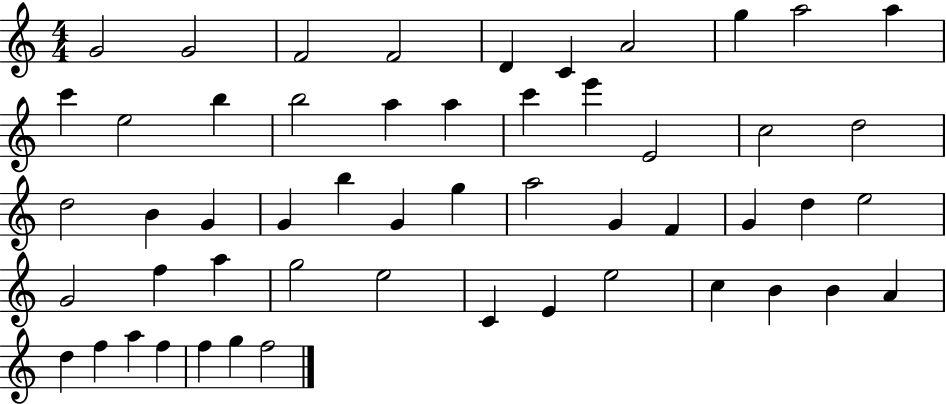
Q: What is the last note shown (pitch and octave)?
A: F5